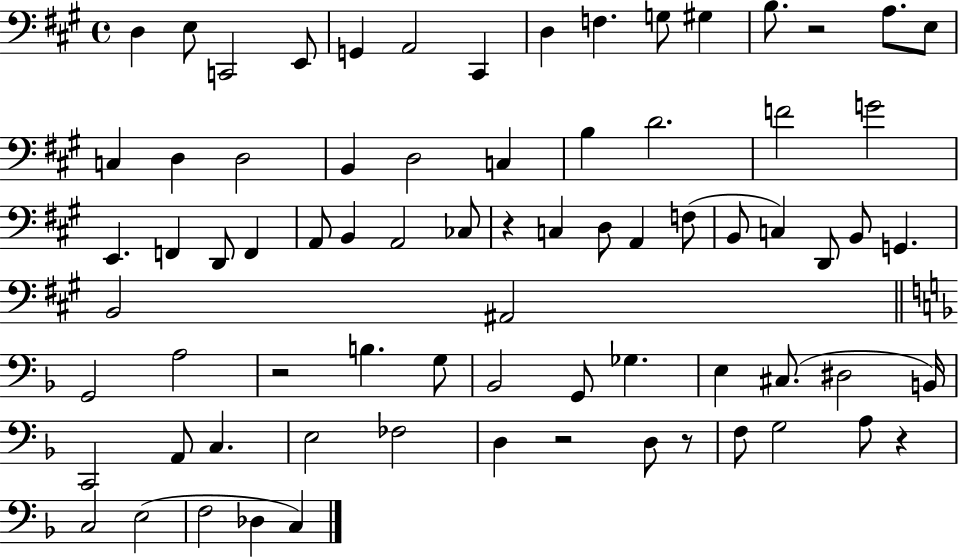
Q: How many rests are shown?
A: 6